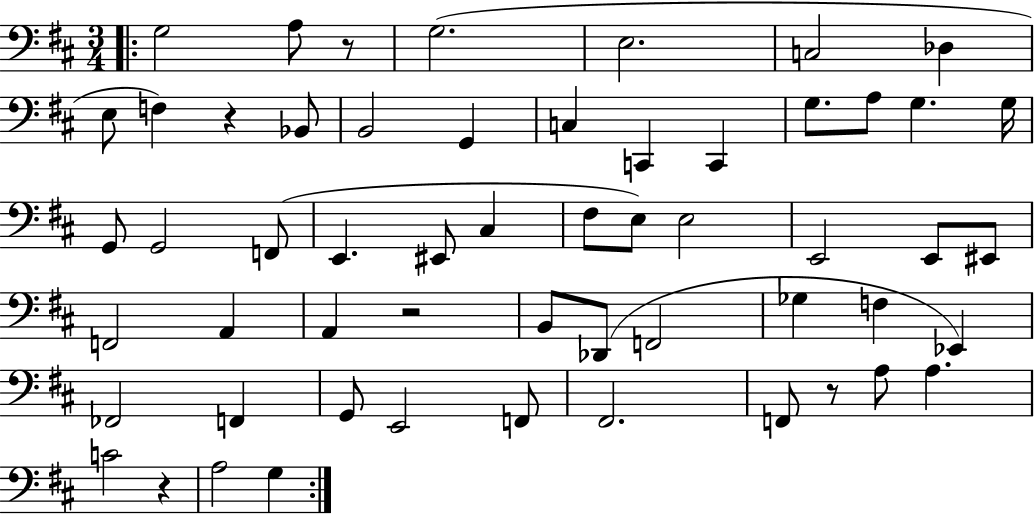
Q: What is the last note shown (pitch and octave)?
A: G3